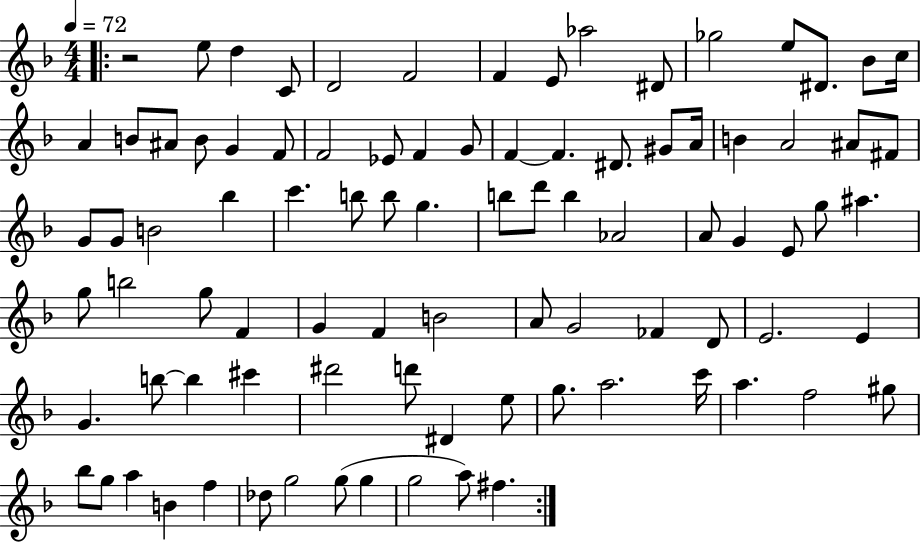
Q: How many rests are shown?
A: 1